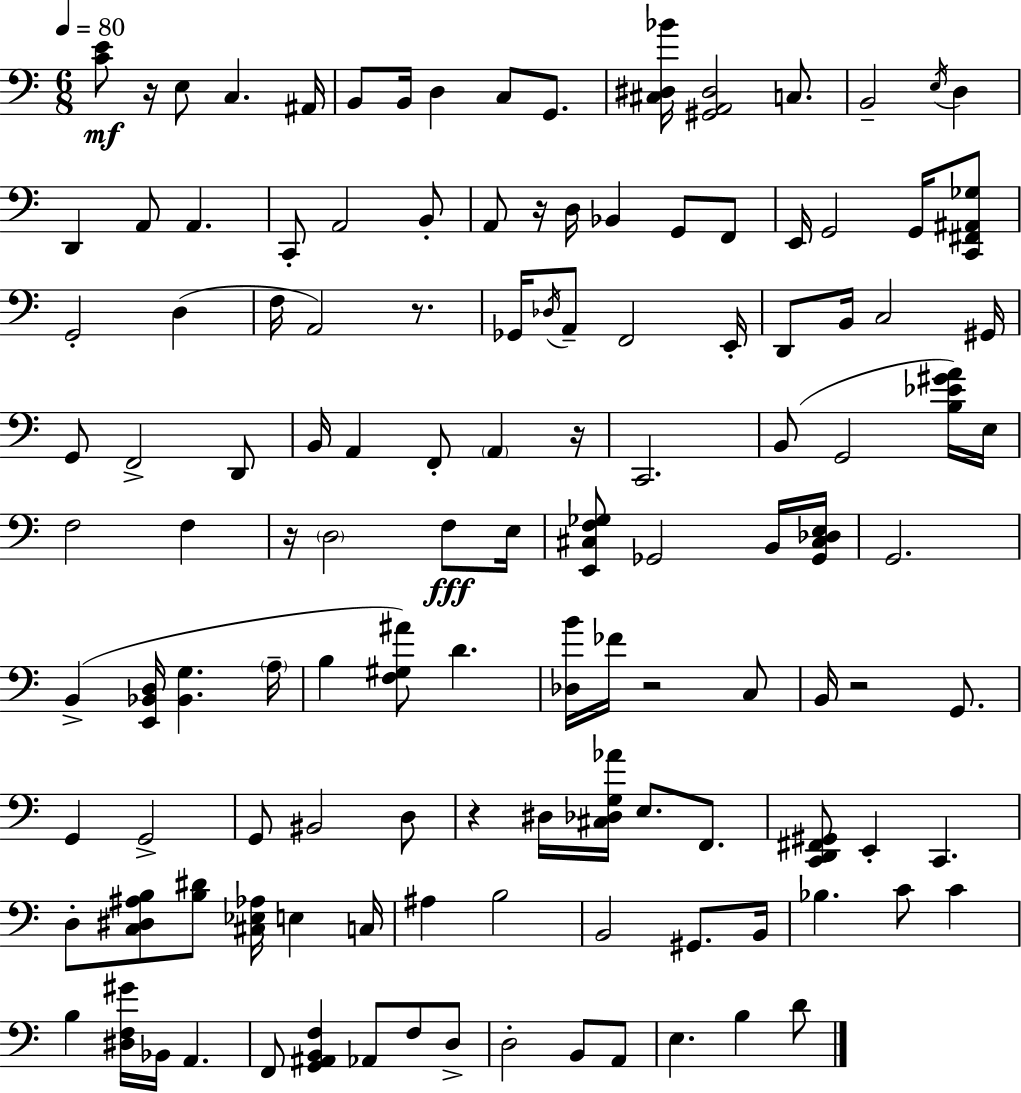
X:1
T:
M:6/8
L:1/8
Q:1/4=80
K:Am clef=bass
!mf![CE] z/2 E, C,3 ^A,,/2 | B,, B,,/2 D,2 C, G,,3/2 | [^C,^D,_B]/2 [^G,,A,,^D,]4 =C,3/2 | !tenuto!B,,4 {/E,/2} D,2 |
D,,2 A,, A,,3 | .C,, A,,4 .B,, | A,, z/2 D,/2 _B,,2 G,, F,, | E,,/2 G,,4 G,,/2 [C,,^F,,^A,,_G,] |
.G,,4 (D,2 | F,/2 A,,4) z3/2 | _G,,/2 {/_D,/2} !tenuto!A,, F,,4 .E,,/2 | D,, B,,/2 C,4 ^G,,/2 |
G,, !accent!F,,4 D,, | B,,/2 A,,2 .F,, A,,2 z/2 | C,,6 | (B,, G,,4 [B,_E^GA]/2) =E,/2 |
F,4 F,2 | z/2 D,4 !fff!F, E,/2 | [E,,^C,F,_G,] _G,,4 B,,/2 [_G,,^C,_D,E,]/2 | G,,6 |
(!accent!B,,2 [E,,_B,,D,]/2 [_B,,G,]3 !tenuto!A,/2 | B,2 [F,^G,^A]) D3 | [_D,B]/2 _F/2 z4 C, | B,,/2 z4 G,,3/2 |
G,,2 !accent!G,,4 | G,, ^B,,4 D, | z2 ^D,/2 [^C,_D,G,_A]/2 E,3/2 F,,3/2 | [C,,D,,^F,,^G,,] .E,,2 C,,3 |
.D, [C,^D,^A,B,] [B,^D] [^C,_E,_A,]/2 =E,2 =C,/2 | ^A,2 B,4 | B,,4 ^G,,3/2 B,,/2 | _B,3 C C2 |
B,2 [^D,F,^G]/2 _B,,/2 A,,3 | F,, [G,,^A,,B,,F,]2 _A,, F, !accent!D, | .D,4 B,, A,, | E,3 B,2 D |]